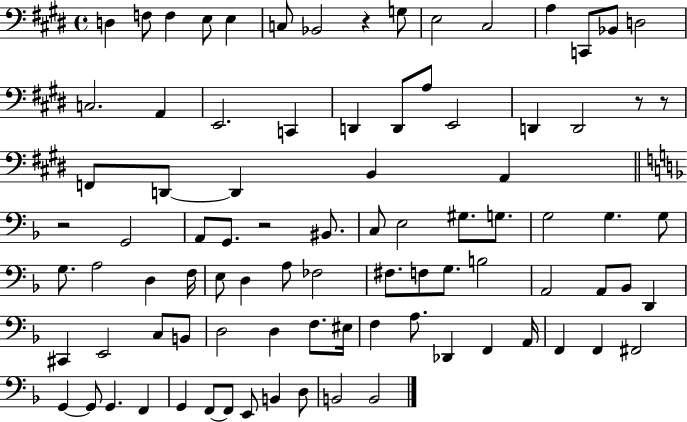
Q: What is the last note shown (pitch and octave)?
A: B2